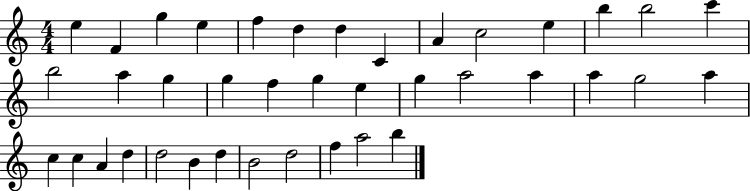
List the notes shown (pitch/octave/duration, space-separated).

E5/q F4/q G5/q E5/q F5/q D5/q D5/q C4/q A4/q C5/h E5/q B5/q B5/h C6/q B5/h A5/q G5/q G5/q F5/q G5/q E5/q G5/q A5/h A5/q A5/q G5/h A5/q C5/q C5/q A4/q D5/q D5/h B4/q D5/q B4/h D5/h F5/q A5/h B5/q